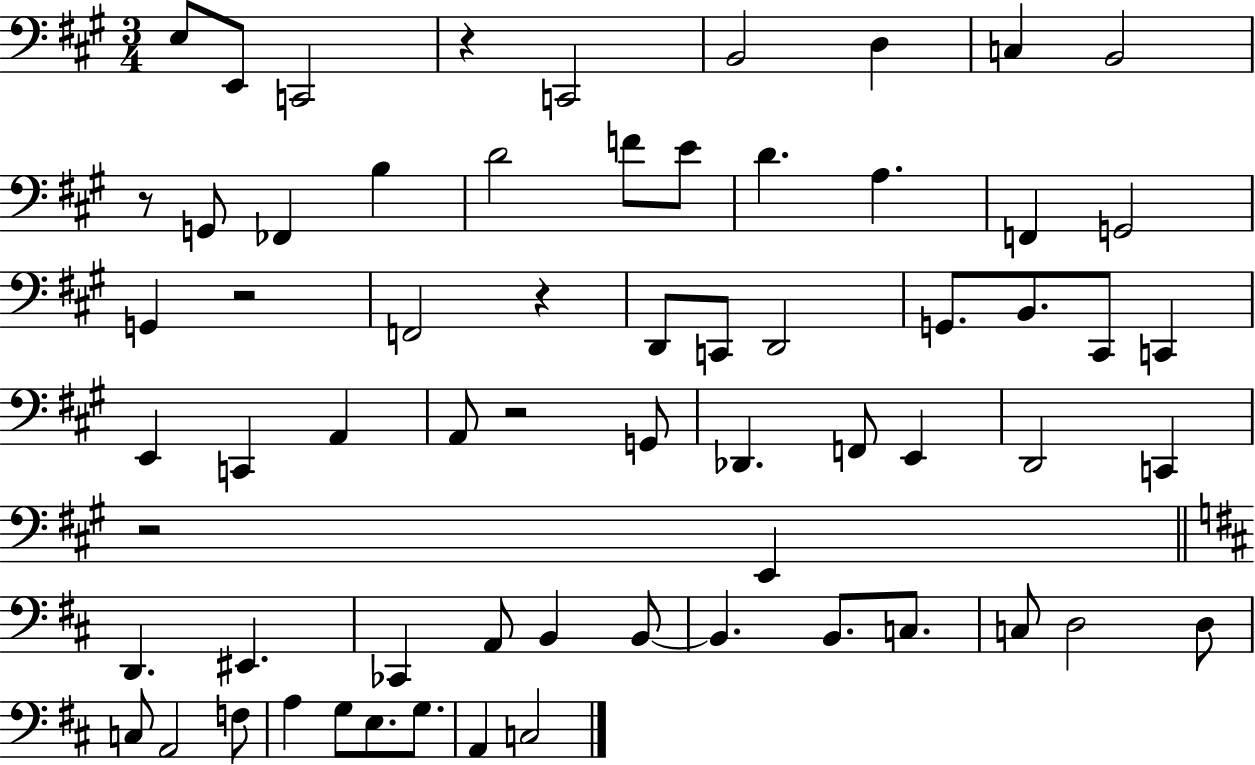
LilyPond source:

{
  \clef bass
  \numericTimeSignature
  \time 3/4
  \key a \major
  e8 e,8 c,2 | r4 c,2 | b,2 d4 | c4 b,2 | \break r8 g,8 fes,4 b4 | d'2 f'8 e'8 | d'4. a4. | f,4 g,2 | \break g,4 r2 | f,2 r4 | d,8 c,8 d,2 | g,8. b,8. cis,8 c,4 | \break e,4 c,4 a,4 | a,8 r2 g,8 | des,4. f,8 e,4 | d,2 c,4 | \break r2 e,4 | \bar "||" \break \key d \major d,4. eis,4. | ces,4 a,8 b,4 b,8~ | b,4. b,8. c8. | c8 d2 d8 | \break c8 a,2 f8 | a4 g8 e8. g8. | a,4 c2 | \bar "|."
}